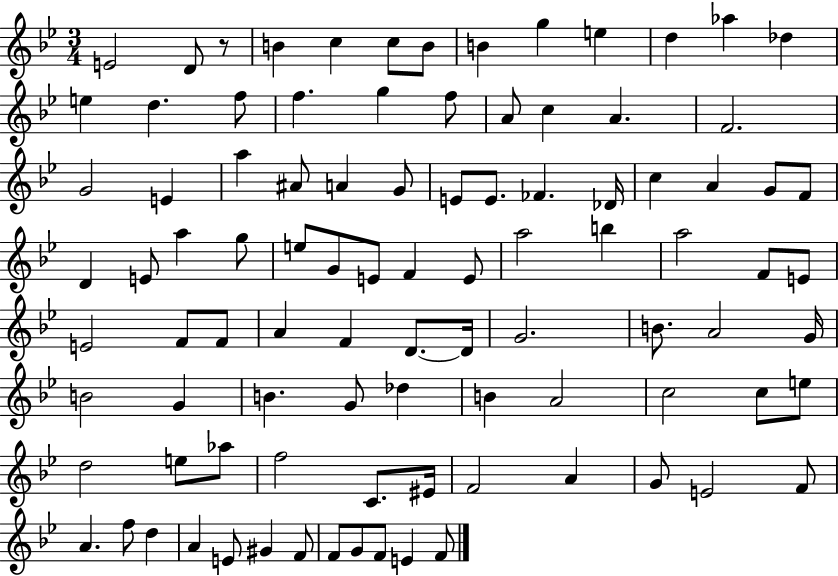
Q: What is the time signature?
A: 3/4